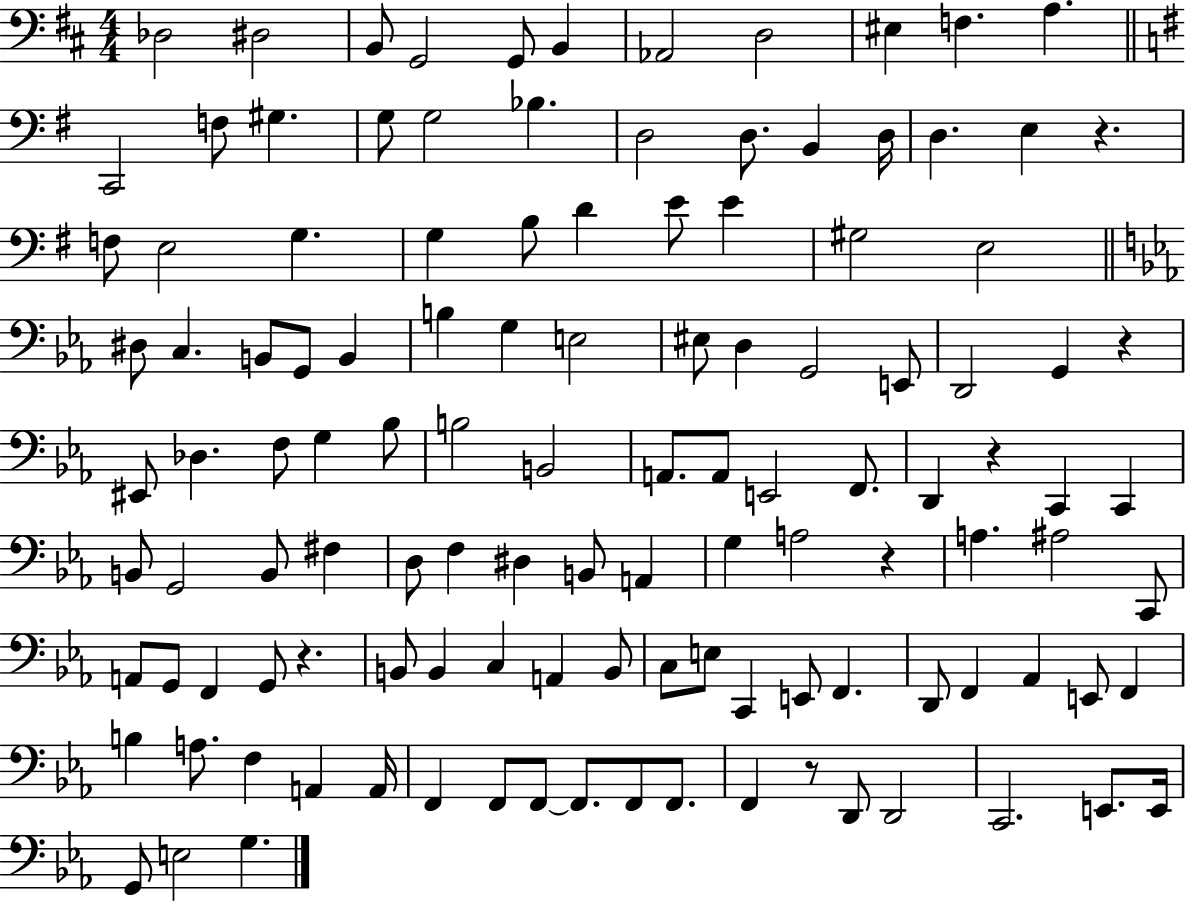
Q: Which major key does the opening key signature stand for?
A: D major